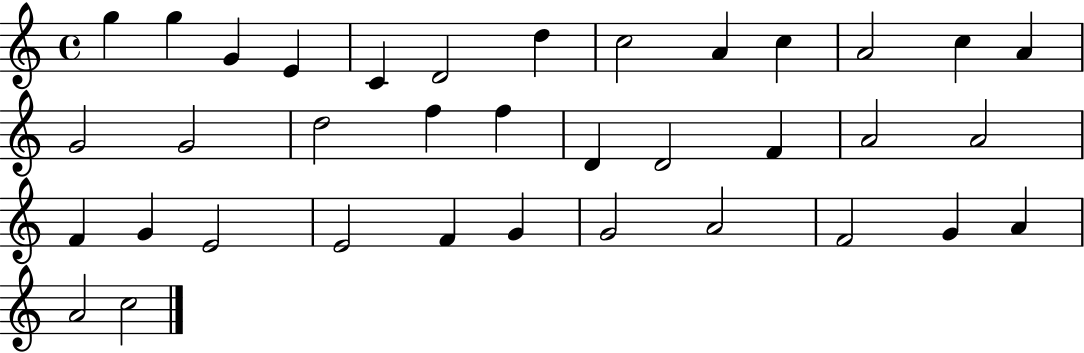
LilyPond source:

{
  \clef treble
  \time 4/4
  \defaultTimeSignature
  \key c \major
  g''4 g''4 g'4 e'4 | c'4 d'2 d''4 | c''2 a'4 c''4 | a'2 c''4 a'4 | \break g'2 g'2 | d''2 f''4 f''4 | d'4 d'2 f'4 | a'2 a'2 | \break f'4 g'4 e'2 | e'2 f'4 g'4 | g'2 a'2 | f'2 g'4 a'4 | \break a'2 c''2 | \bar "|."
}